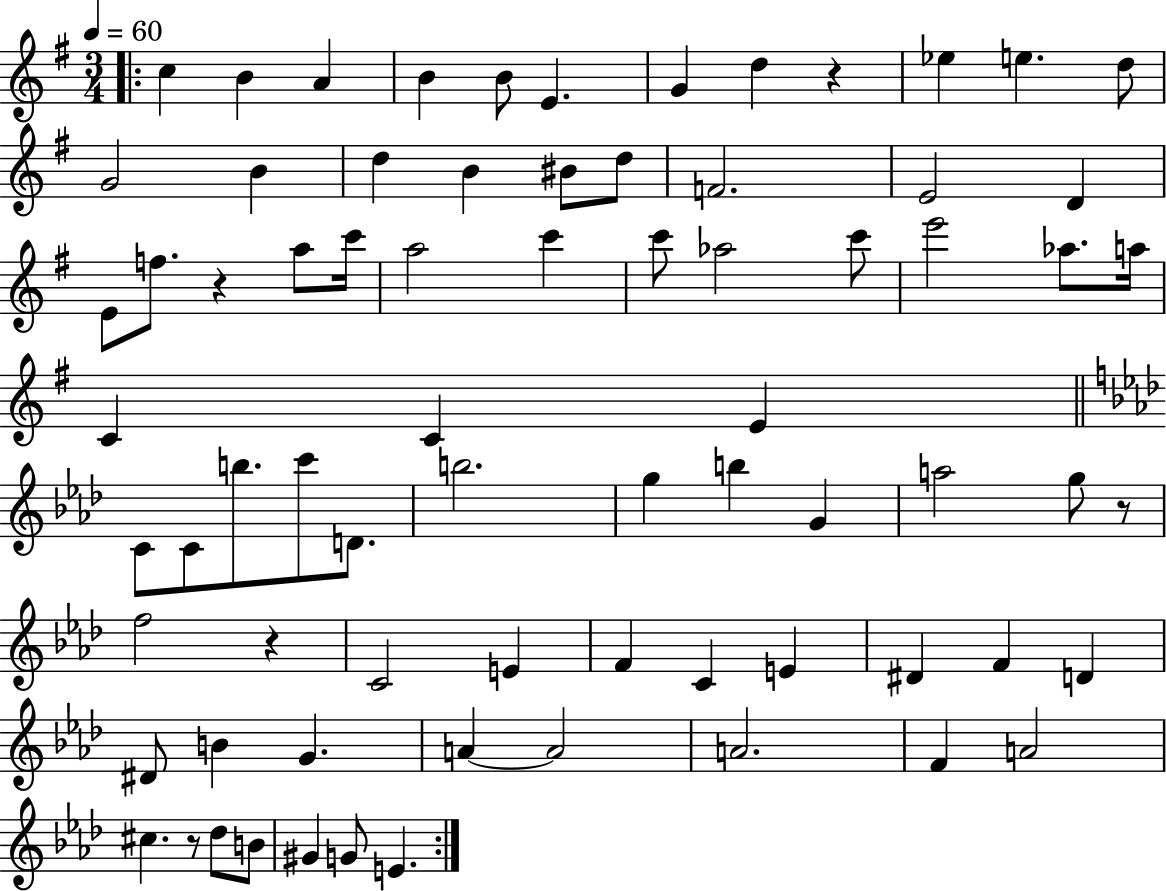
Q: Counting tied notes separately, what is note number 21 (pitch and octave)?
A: E4